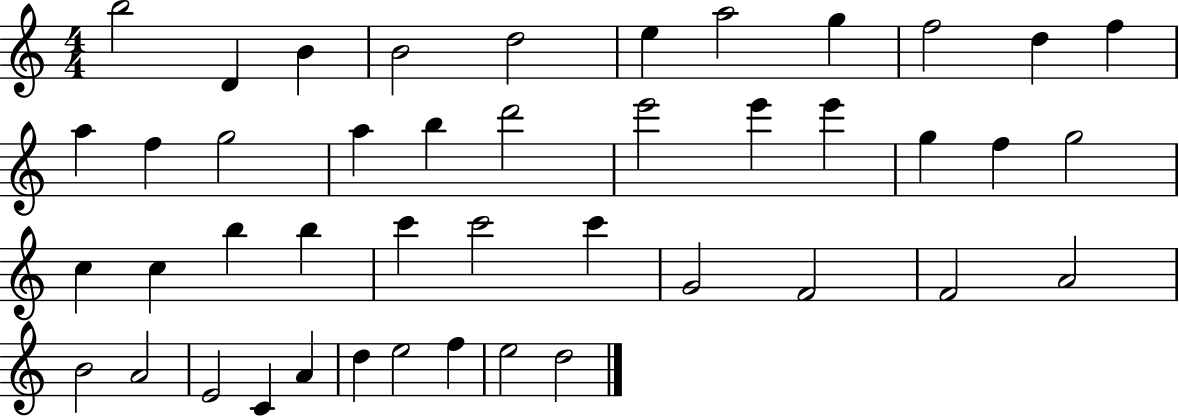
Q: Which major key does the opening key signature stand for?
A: C major